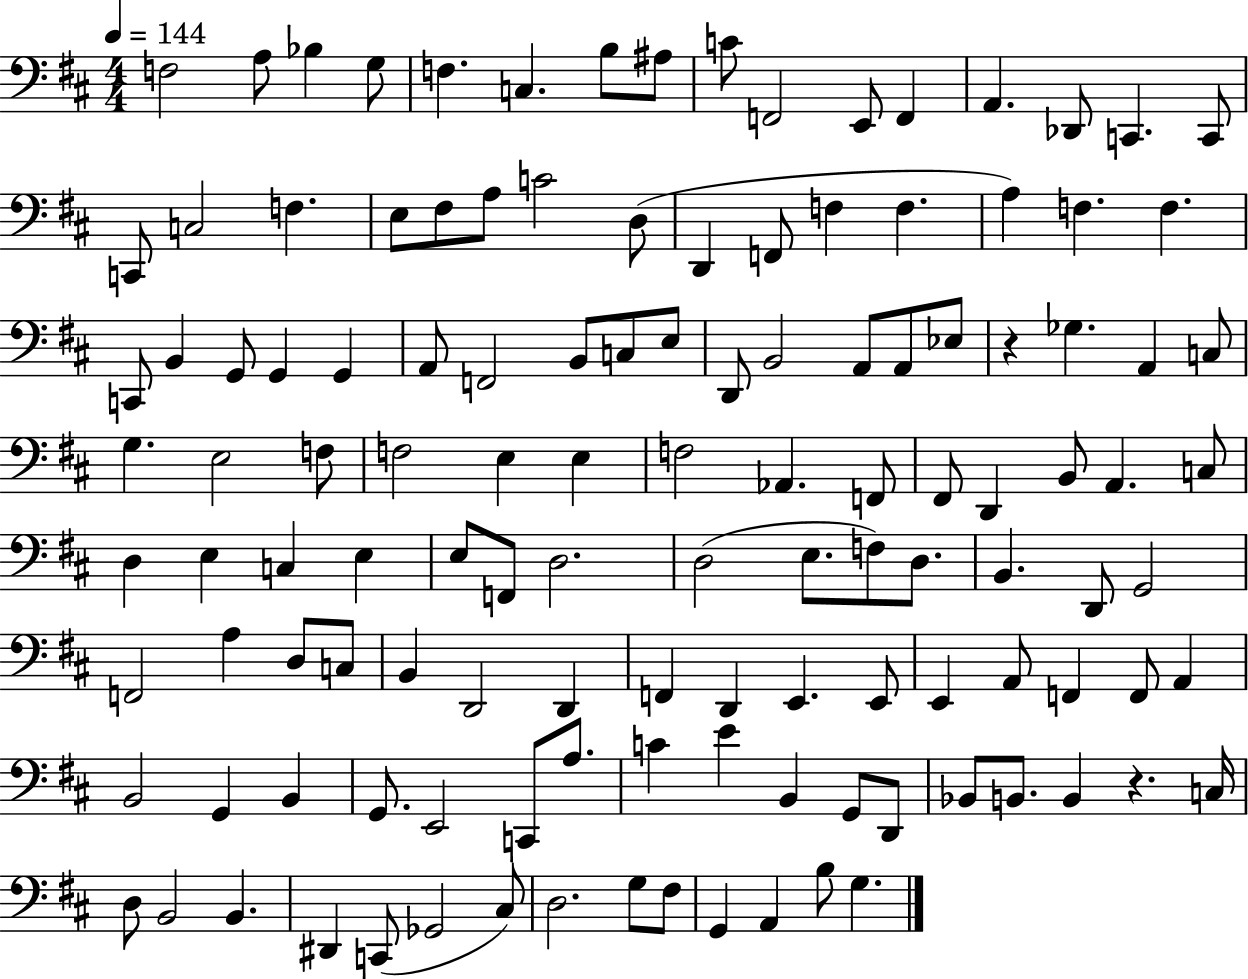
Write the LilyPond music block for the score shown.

{
  \clef bass
  \numericTimeSignature
  \time 4/4
  \key d \major
  \tempo 4 = 144
  f2 a8 bes4 g8 | f4. c4. b8 ais8 | c'8 f,2 e,8 f,4 | a,4. des,8 c,4. c,8 | \break c,8 c2 f4. | e8 fis8 a8 c'2 d8( | d,4 f,8 f4 f4. | a4) f4. f4. | \break c,8 b,4 g,8 g,4 g,4 | a,8 f,2 b,8 c8 e8 | d,8 b,2 a,8 a,8 ees8 | r4 ges4. a,4 c8 | \break g4. e2 f8 | f2 e4 e4 | f2 aes,4. f,8 | fis,8 d,4 b,8 a,4. c8 | \break d4 e4 c4 e4 | e8 f,8 d2. | d2( e8. f8) d8. | b,4. d,8 g,2 | \break f,2 a4 d8 c8 | b,4 d,2 d,4 | f,4 d,4 e,4. e,8 | e,4 a,8 f,4 f,8 a,4 | \break b,2 g,4 b,4 | g,8. e,2 c,8 a8. | c'4 e'4 b,4 g,8 d,8 | bes,8 b,8. b,4 r4. c16 | \break d8 b,2 b,4. | dis,4 c,8( ges,2 cis8) | d2. g8 fis8 | g,4 a,4 b8 g4. | \break \bar "|."
}